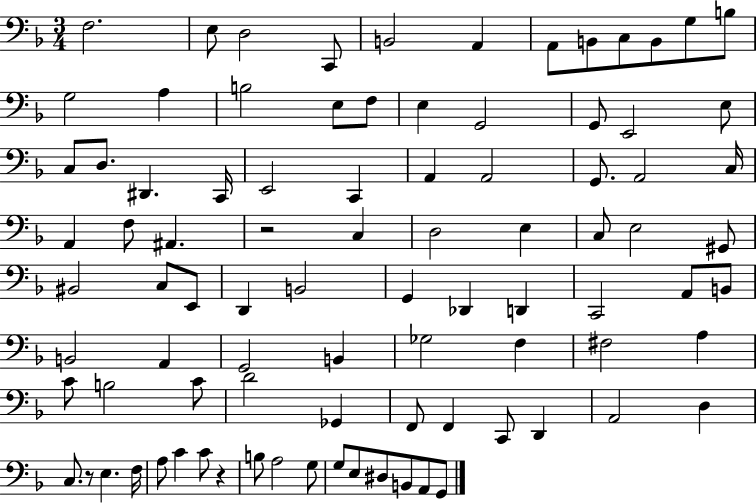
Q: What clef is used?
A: bass